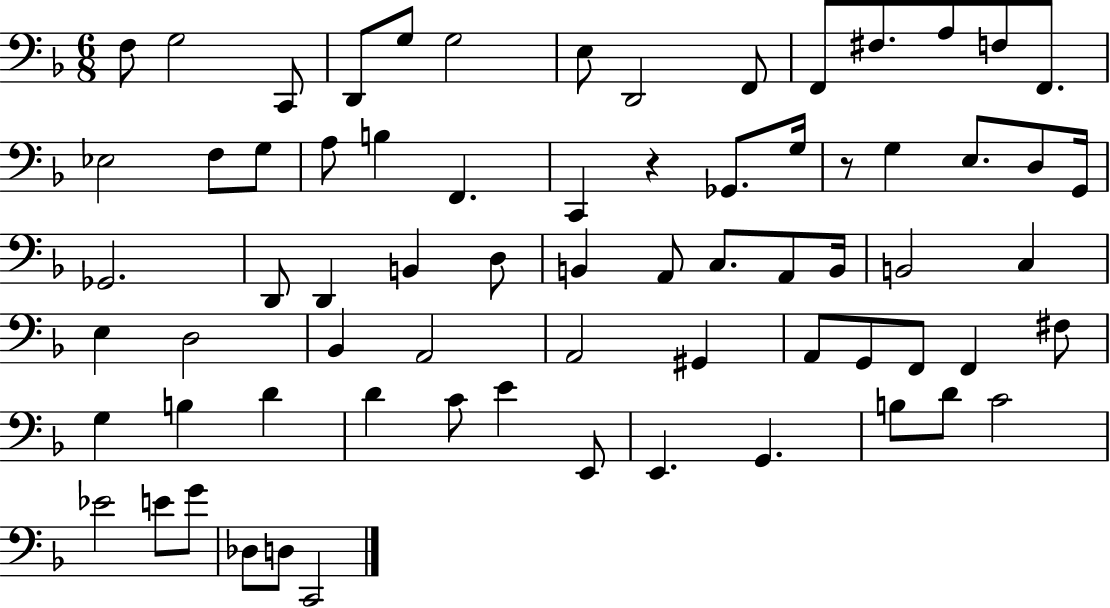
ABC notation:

X:1
T:
M:6/8
L:1/8
K:F clef=bass
F, G,4 C,, | D,, G, G,4 | E, D,,4 F,, | F,, ^F,3/2 A, =F, =F,,3/2 |
_E,4 F, G, | A, =B,2 F,,3 | C,,2 z2 _G,,3/2 =G,/2 | z G,2 E,3/2 D, G,,/2 |
_G,,6 | D,, D,,2 =B,,2 D, | =B,,2 A,, C,3/2 A,, =B,,/2 | =B,,4 C,2 |
E,2 D,4 | B,,2 A,,4 | A,,4 ^G,,2 | A,, G,, F,, F,,2 ^F, |
G,2 =B,2 D2 | D2 C E2 E,, | E,,3 G,,3 | =B, D C4 |
_E4 =E G | _D, =D, C,,4 |]